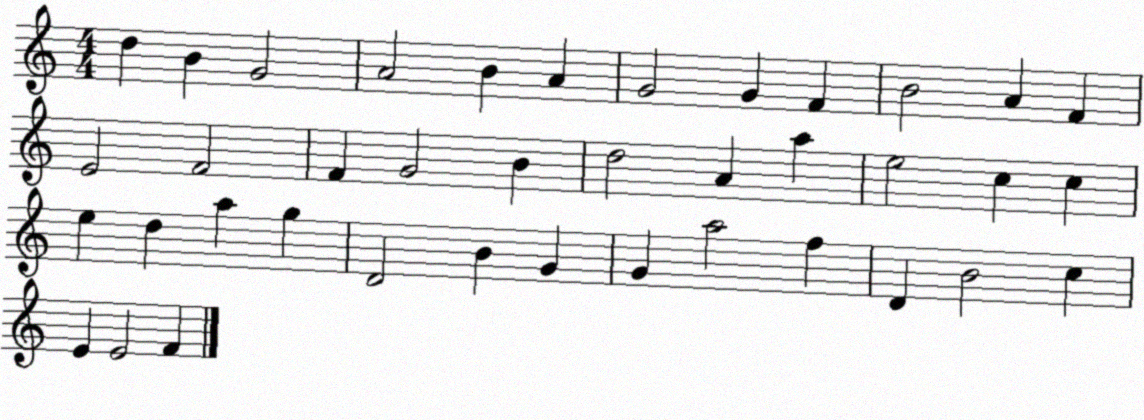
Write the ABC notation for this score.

X:1
T:
M:4/4
L:1/8
K:C
d2 B2 G4 | A4 B2 A2 | G4 G2 F2 | B4 A2 F2 |
E4 F4 | F2 G4 B2 | d4 A2 a2 | e4 c2 c2 |
e2 d2 a2 g2 | D4 B2 G2 | G2 a4 f2 | D2 B4 c2 |
E2 E4 F2 |]